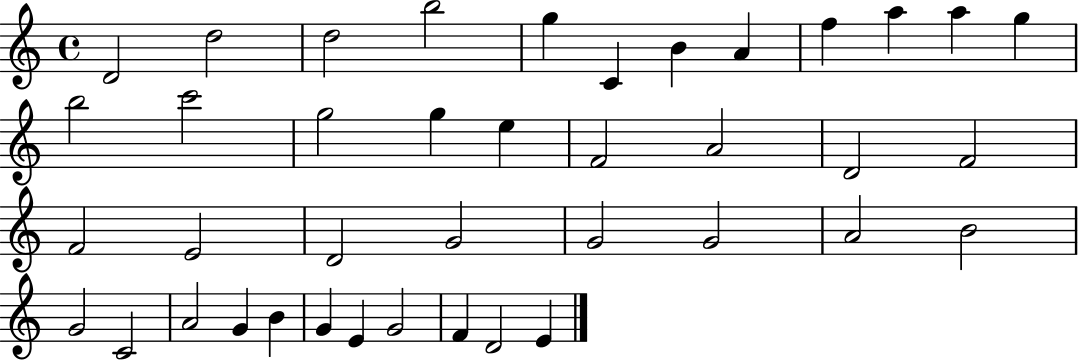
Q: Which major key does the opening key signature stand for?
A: C major